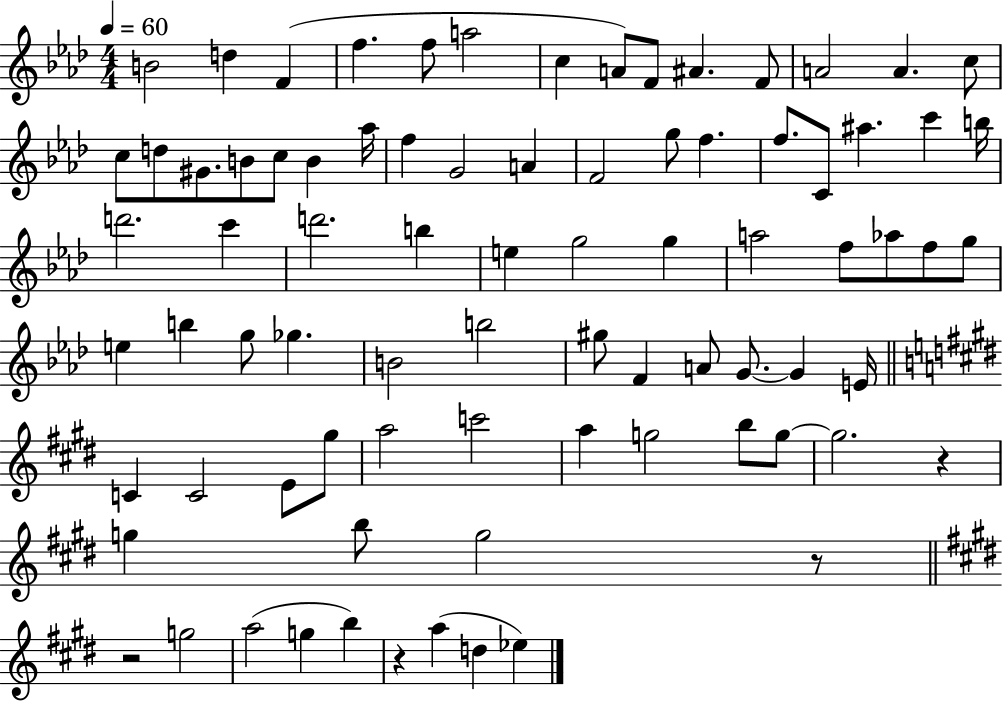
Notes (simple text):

B4/h D5/q F4/q F5/q. F5/e A5/h C5/q A4/e F4/e A#4/q. F4/e A4/h A4/q. C5/e C5/e D5/e G#4/e. B4/e C5/e B4/q Ab5/s F5/q G4/h A4/q F4/h G5/e F5/q. F5/e. C4/e A#5/q. C6/q B5/s D6/h. C6/q D6/h. B5/q E5/q G5/h G5/q A5/h F5/e Ab5/e F5/e G5/e E5/q B5/q G5/e Gb5/q. B4/h B5/h G#5/e F4/q A4/e G4/e. G4/q E4/s C4/q C4/h E4/e G#5/e A5/h C6/h A5/q G5/h B5/e G5/e G5/h. R/q G5/q B5/e G5/h R/e R/h G5/h A5/h G5/q B5/q R/q A5/q D5/q Eb5/q